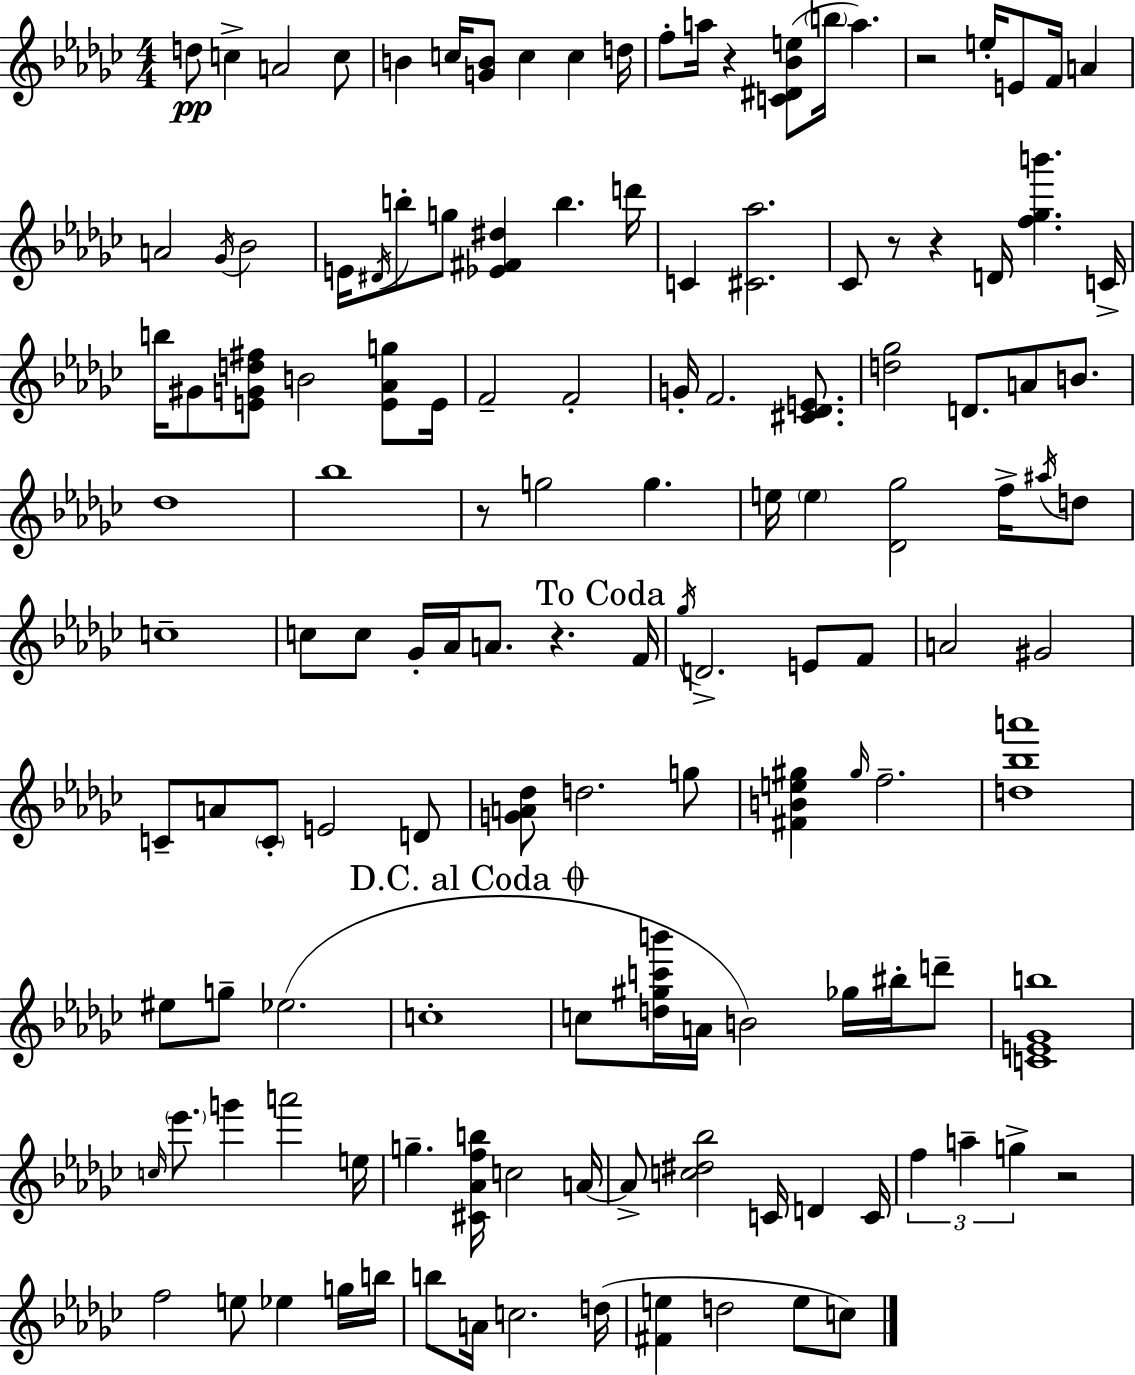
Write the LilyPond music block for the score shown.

{
  \clef treble
  \numericTimeSignature
  \time 4/4
  \key ees \minor
  d''8\pp c''4-> a'2 c''8 | b'4 c''16 <g' b'>8 c''4 c''4 d''16 | f''8-. a''16 r4 <c' dis' bes' e''>8( \parenthesize b''16 a''4.) | r2 e''16-. e'8 f'16 a'4 | \break a'2 \acciaccatura { ges'16 } bes'2 | e'16 \acciaccatura { dis'16 } b''8-. g''8 <ees' fis' dis''>4 b''4. d'''16 | c'4 <cis' aes''>2. | ces'8 r8 r4 d'16 <f'' ges'' b'''>4. c'16-> | \break b''16 gis'8 <e' g' d'' fis''>8 b'2 <e' aes' g''>8 e'16 | f'2-- f'2-. | g'16-. f'2. <cis' des' e'>8. | <d'' ges''>2 d'8. a'8 b'8. | \break des''1 | bes''1 | r8 g''2 g''4. | e''16 \parenthesize e''4 <des' ges''>2 f''16-> \acciaccatura { ais''16 } d''8 | \break c''1-- | c''8 c''8 ges'16-. aes'16 a'8. r4. f'16 | \once \override Score.RehearsalMark.break-visibility = #begin-of-line-invisible \once \override Score.RehearsalMark.self-alignment-X = #RIGHT \mark "To Coda" \acciaccatura { ges''16 } d'2.-> e'8 f'8 | a'2 gis'2 | \break c'8-- a'8 \parenthesize c'8-. e'2 d'8 | <g' a' des''>8 d''2. g''8 | <fis' b' e'' gis''>4 \grace { gis''16 } f''2.-- | <d'' bes'' a'''>1 | \break eis''8 g''8-- ees''2.( | c''1-. | \once \override Score.RehearsalMark.break-visibility = #begin-of-line-invisible \once \override Score.RehearsalMark.self-alignment-X = #RIGHT \mark "D.C. al Coda" <>^\markup { \musicglyph "scripts.coda" } c''8 <d'' gis'' c''' b'''>16 a'16 b'2) ges''16 bis''16-. d'''8-- | <c' e' ges' b''>1 | \break \grace { c''16 } \parenthesize ees'''8. g'''4 a'''2 e''16 | g''4.-- <cis' aes' f'' b''>16 c''2 a'16~ | a'8-> <c'' dis'' bes''>2 c'16 d'4 c'16 | \tuplet 3/2 { f''4 a''4-- g''4-> } r2 | \break f''2 e''8 ees''4 g''16 b''16 | b''8 a'16 c''2. d''16( | <fis' e''>4 d''2 e''8 c''8) | \bar "|."
}